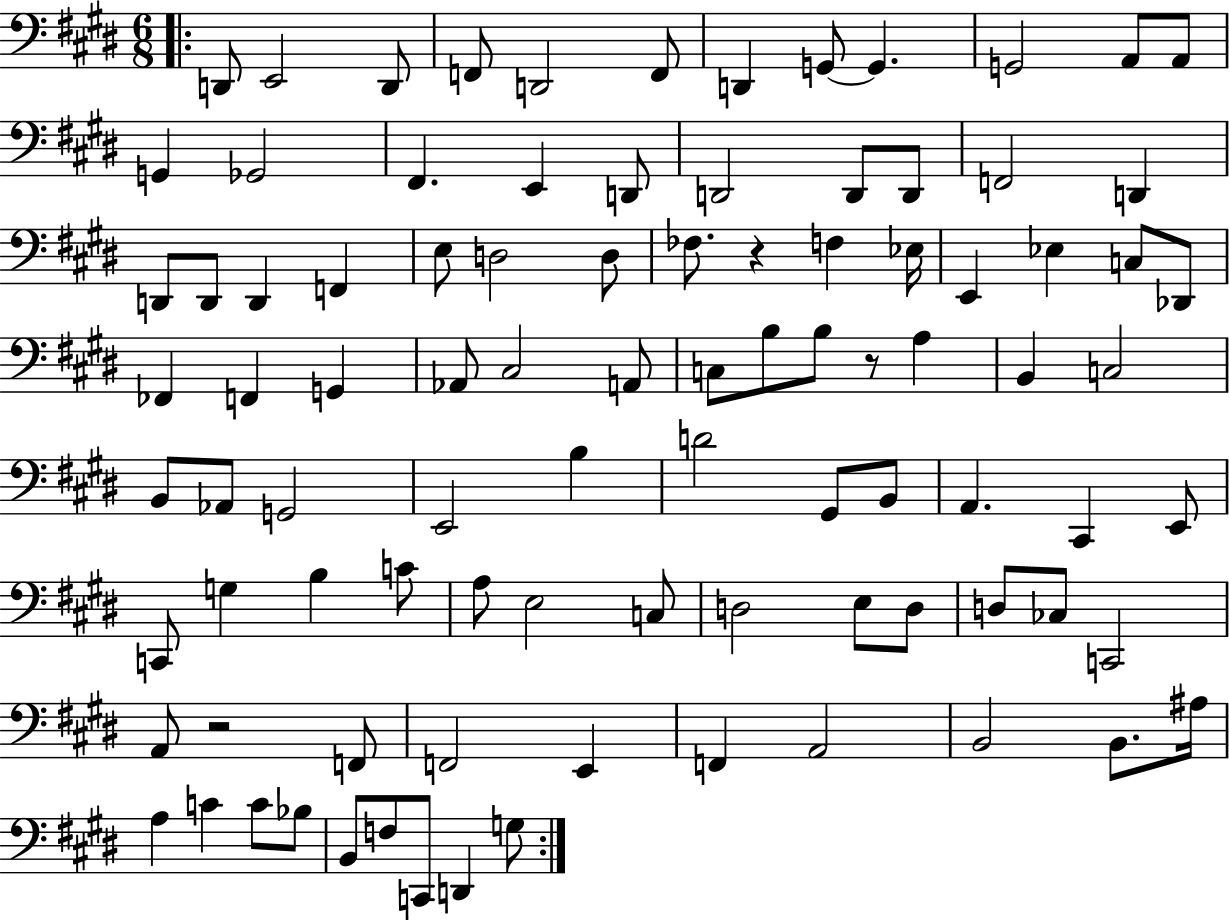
{
  \clef bass
  \numericTimeSignature
  \time 6/8
  \key e \major
  \repeat volta 2 { \bar ".|:" d,8 e,2 d,8 | f,8 d,2 f,8 | d,4 g,8~ g,4. | g,2 a,8 a,8 | \break g,4 ges,2 | fis,4. e,4 d,8 | d,2 d,8 d,8 | f,2 d,4 | \break d,8 d,8 d,4 f,4 | e8 d2 d8 | fes8. r4 f4 ees16 | e,4 ees4 c8 des,8 | \break fes,4 f,4 g,4 | aes,8 cis2 a,8 | c8 b8 b8 r8 a4 | b,4 c2 | \break b,8 aes,8 g,2 | e,2 b4 | d'2 gis,8 b,8 | a,4. cis,4 e,8 | \break c,8 g4 b4 c'8 | a8 e2 c8 | d2 e8 d8 | d8 ces8 c,2 | \break a,8 r2 f,8 | f,2 e,4 | f,4 a,2 | b,2 b,8. ais16 | \break a4 c'4 c'8 bes8 | b,8 f8 c,8 d,4 g8 | }
}